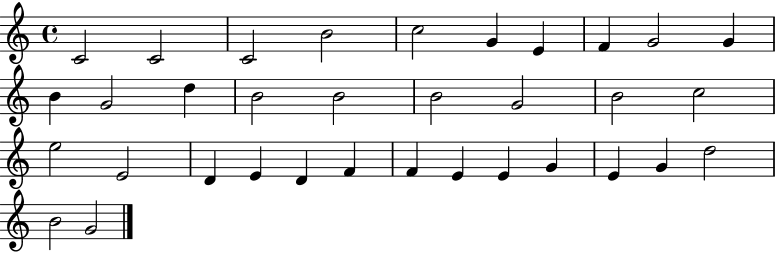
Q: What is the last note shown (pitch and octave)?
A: G4